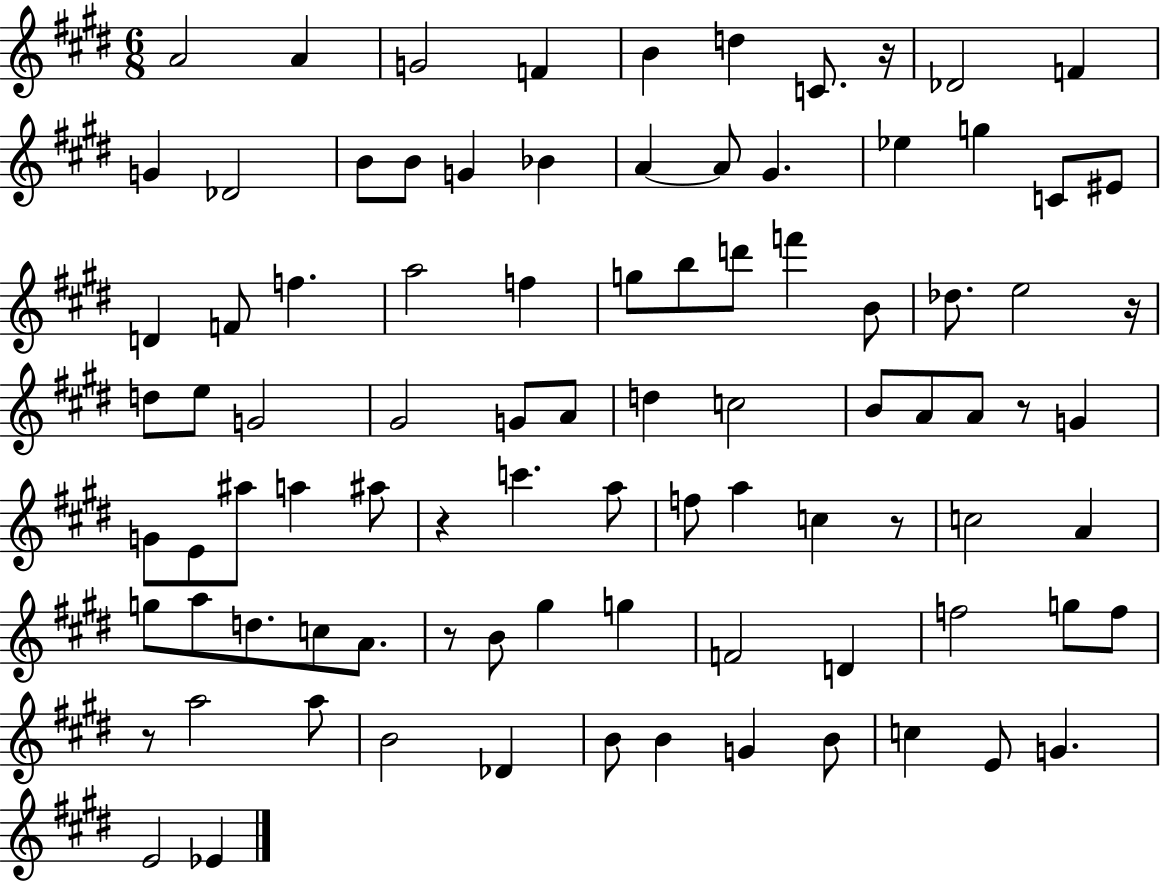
{
  \clef treble
  \numericTimeSignature
  \time 6/8
  \key e \major
  a'2 a'4 | g'2 f'4 | b'4 d''4 c'8. r16 | des'2 f'4 | \break g'4 des'2 | b'8 b'8 g'4 bes'4 | a'4~ a'8 gis'4. | ees''4 g''4 c'8 eis'8 | \break d'4 f'8 f''4. | a''2 f''4 | g''8 b''8 d'''8 f'''4 b'8 | des''8. e''2 r16 | \break d''8 e''8 g'2 | gis'2 g'8 a'8 | d''4 c''2 | b'8 a'8 a'8 r8 g'4 | \break g'8 e'8 ais''8 a''4 ais''8 | r4 c'''4. a''8 | f''8 a''4 c''4 r8 | c''2 a'4 | \break g''8 a''8 d''8. c''8 a'8. | r8 b'8 gis''4 g''4 | f'2 d'4 | f''2 g''8 f''8 | \break r8 a''2 a''8 | b'2 des'4 | b'8 b'4 g'4 b'8 | c''4 e'8 g'4. | \break e'2 ees'4 | \bar "|."
}